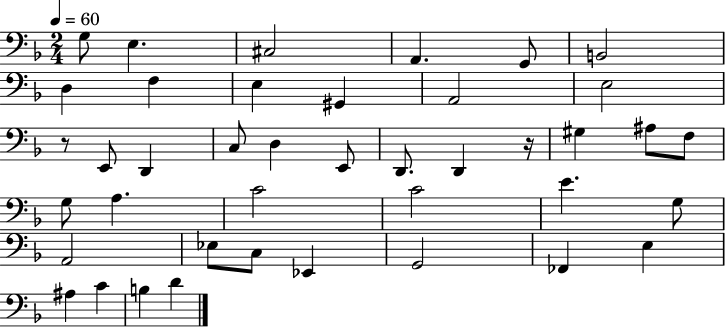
G3/e E3/q. C#3/h A2/q. G2/e B2/h D3/q F3/q E3/q G#2/q A2/h E3/h R/e E2/e D2/q C3/e D3/q E2/e D2/e. D2/q R/s G#3/q A#3/e F3/e G3/e A3/q. C4/h C4/h E4/q. G3/e A2/h Eb3/e C3/e Eb2/q G2/h Fb2/q E3/q A#3/q C4/q B3/q D4/q